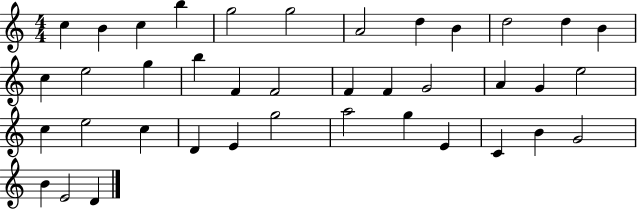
X:1
T:
M:4/4
L:1/8
K:C
c2 B2 c2 b2 | g4 g4 | A4 d2 B2 | d4 d2 B2 |
c2 e4 g2 | b2 F2 F4 | F2 F2 G4 | A2 G2 e4 |
c2 e4 c2 | D2 E2 g4 | a4 g2 E2 | C2 B2 G4 |
B2 E4 D2 |]